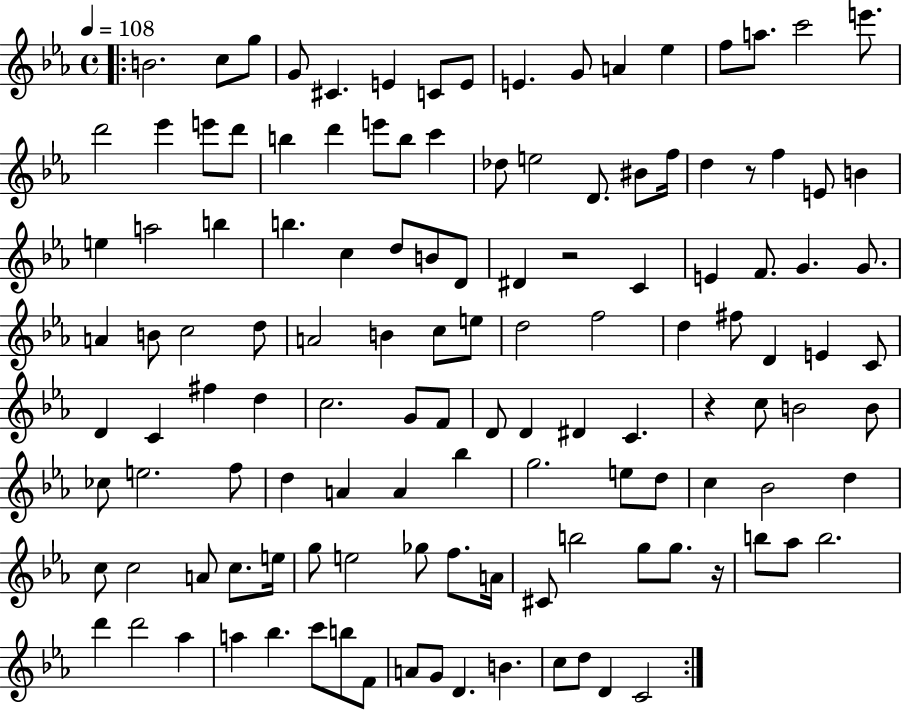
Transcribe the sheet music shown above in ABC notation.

X:1
T:
M:C
L:1/8
Q:1/4=108
K:Eb
|: =B6 c g | G ^C3 =E2 =C =E | =E3 G =A2 _e2 | f =a3/2 c'4 =e'3/2 |
d'4 e'2 =e' d' | =b2 d'2 =e' =b c'2 | _d =e4 =D3/2 ^B f/2 | d2 z f2 =E =B2 |
=e2 =a4 =b2 | =b3 c2 d =B D | ^D2 z4 C2 | =E2 F3/2 G3 G3/2 |
=A2 =B c4 d | =A4 =B2 c =e | d4 f4 | d2 ^f D2 =E2 C |
D2 C2 ^f2 d2 | c6 G F | D D2 ^D2 C3 | z2 c =B4 =B |
_c =e6 f | d2 =A2 =A2 b2 | g6 =e d | c2 B4 d2 |
c c4 =A c3/2 =e/2 | g =e4 _g f3/2 =A/2 | ^C =b4 g g3/2 z/2 | =b a =b6 |
d'2 d'4 a2 | =a2 b3 c' =b F | =A G D3 =B3 | c d D2 C4 :|